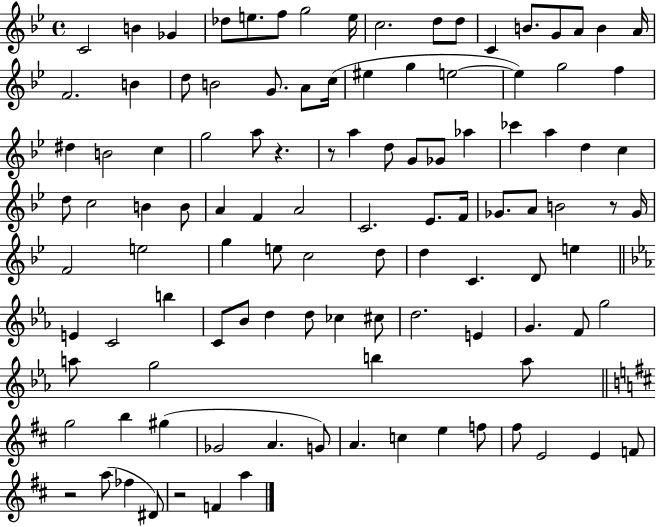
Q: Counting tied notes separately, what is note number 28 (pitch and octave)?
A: E5